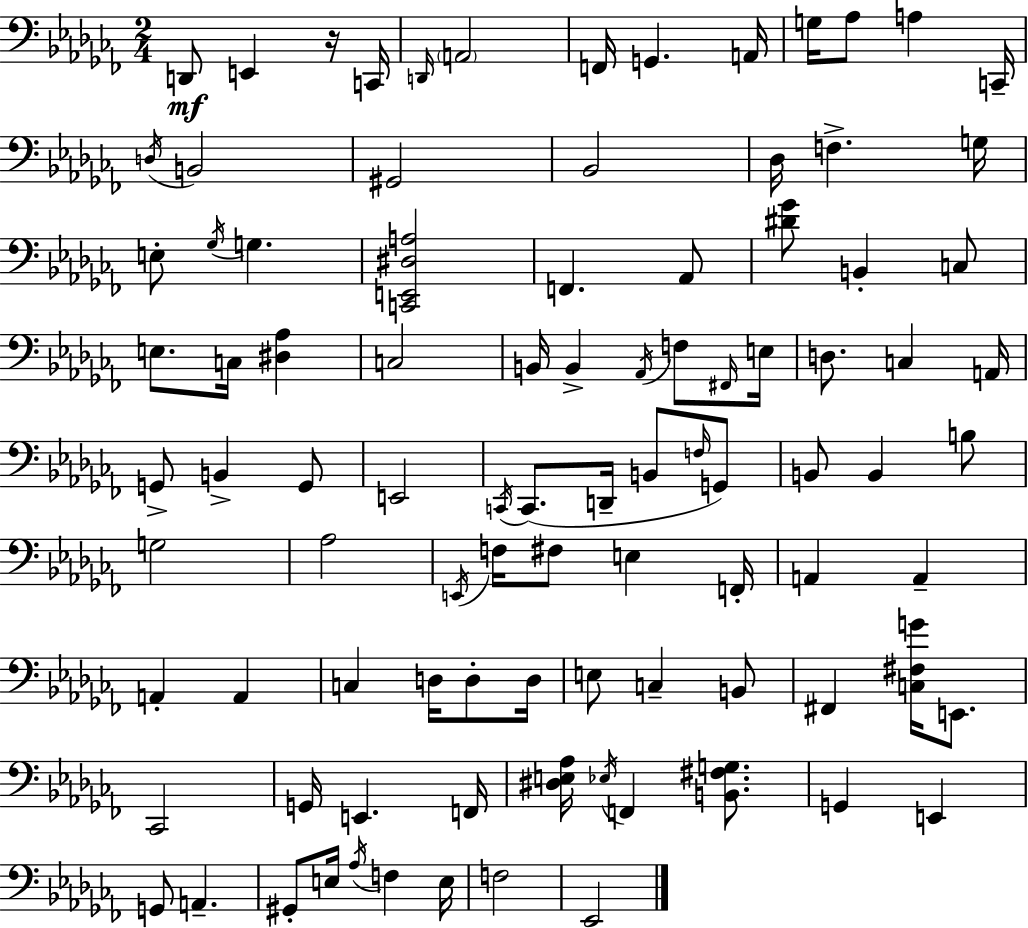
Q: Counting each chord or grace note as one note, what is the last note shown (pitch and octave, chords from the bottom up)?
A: Eb2